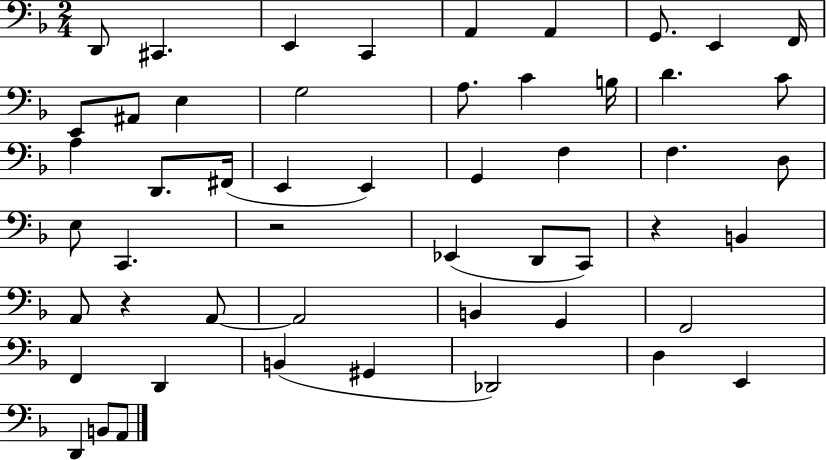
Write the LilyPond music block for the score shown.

{
  \clef bass
  \numericTimeSignature
  \time 2/4
  \key f \major
  d,8 cis,4. | e,4 c,4 | a,4 a,4 | g,8. e,4 f,16 | \break e,8 ais,8 e4 | g2 | a8. c'4 b16 | d'4. c'8 | \break a4 d,8. fis,16( | e,4 e,4) | g,4 f4 | f4. d8 | \break e8 c,4. | r2 | ees,4( d,8 c,8) | r4 b,4 | \break a,8 r4 a,8~ | a,2 | b,4 g,4 | f,2 | \break f,4 d,4 | b,4( gis,4 | des,2) | d4 e,4 | \break d,4 b,8 a,8 | \bar "|."
}